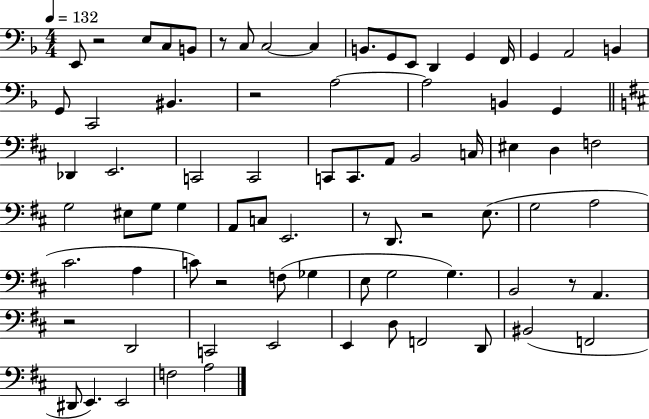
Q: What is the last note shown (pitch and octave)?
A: A3